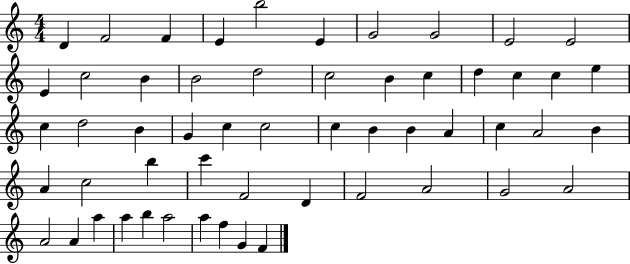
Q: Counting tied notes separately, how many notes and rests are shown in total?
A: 55